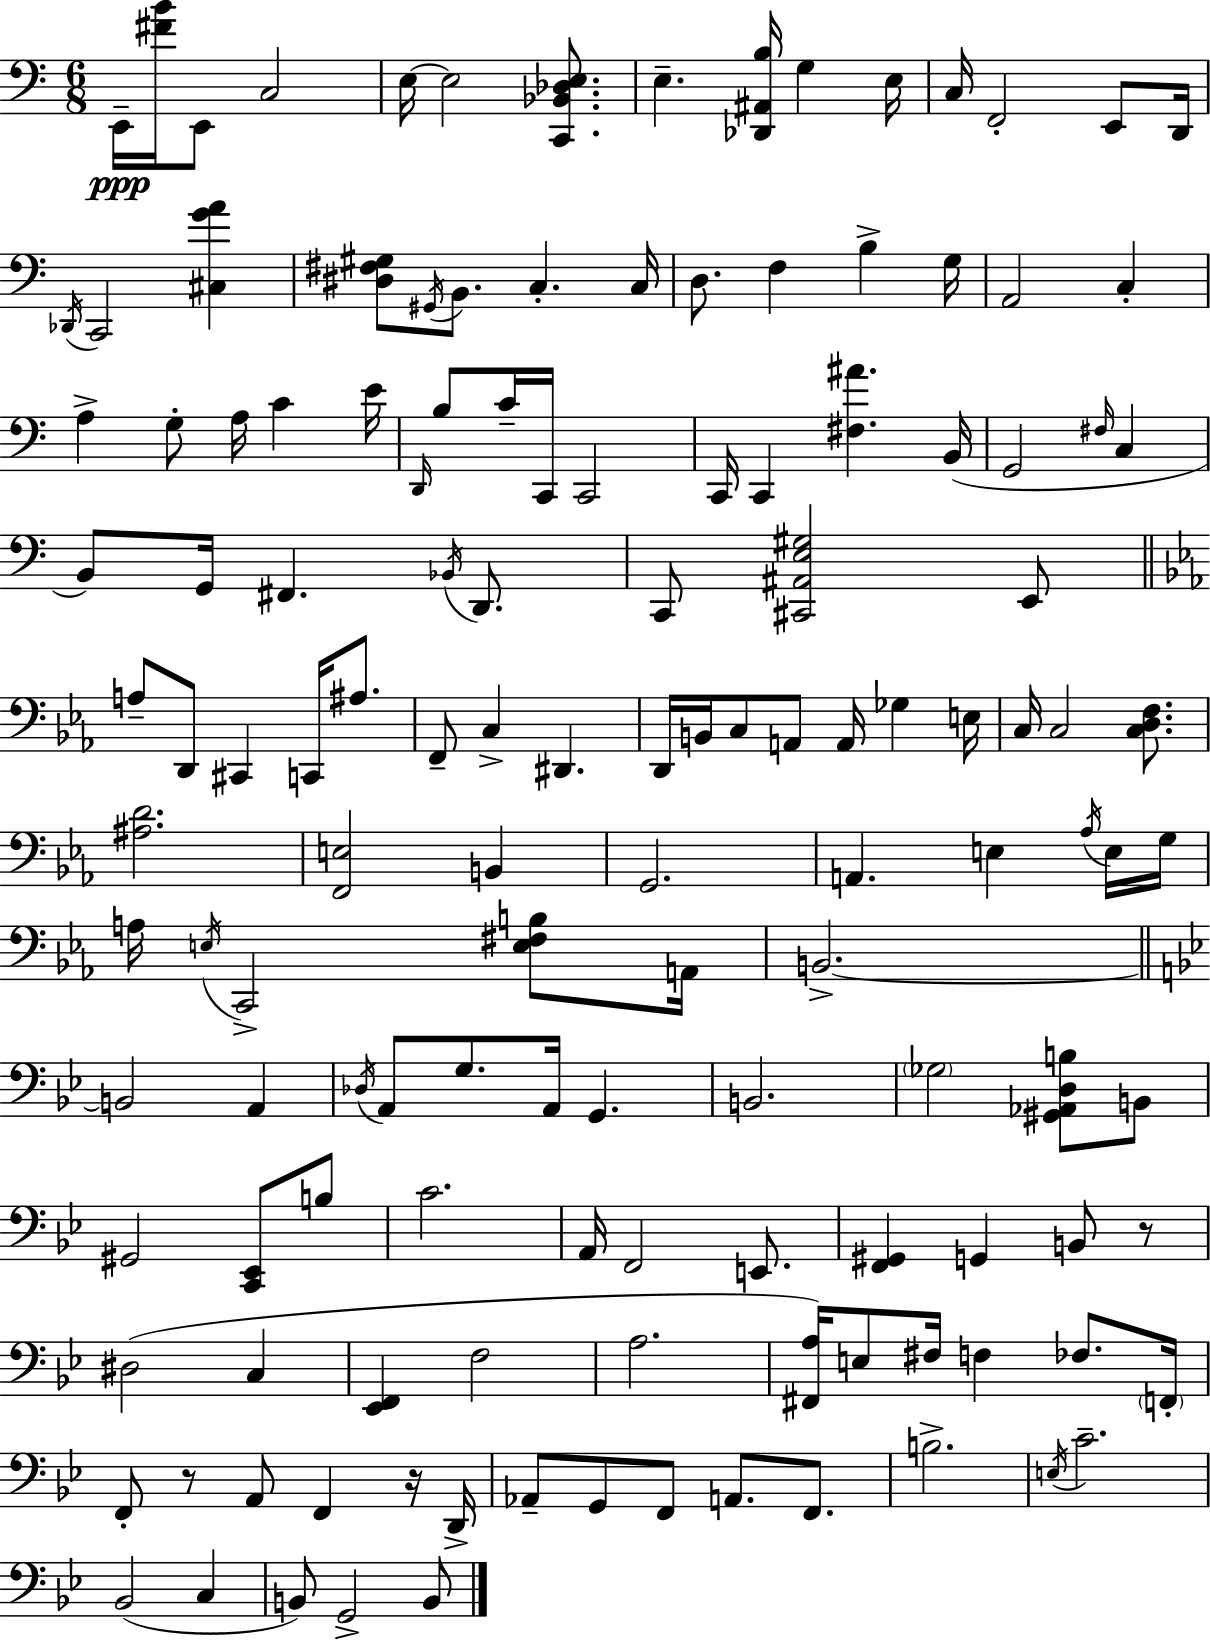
X:1
T:
M:6/8
L:1/8
K:Am clef=bass
!ppp!!tenuto!E,,/2 [^FB]/2 E,, C,4 | E,/2- E,4 [C,,_B,,_D,E,]3/2 | !tenuto!E,3 [_D,,^A,,B,]/2 G,2 E,/2 | C,/2 .F,,4 E,, D,,/2 |
{/_D,,/2} C,,4 [^C,GA]2 | [^D,^F,^G,] {/^G,,/2} B,,3/2 .C,3 C,/2 | D,3/2 F,2 !accent!B,2 G,/2 | A,,4 .C,2 |
!accent!A,2 .G, A,/2 C2 E/2 | {D,,/2} B, !tenuto!C/2 C,,/2 C,,4 | C,,/2 C,,2 [^F,^A]3 (B,,/2 | G,,4 {^F,/2} C,2 |
B,,) G,,/2 ^F,,3 {/_B,,/2} D,,3/2 | C,, [^C,,^A,,E,^G,]4 E,, ||
K:Cm clef=bass
!tenuto!=A, D,, ^C,,2 =C,,/2 ^A,3/2 | !tenuto!F,, !accent!C,2 ^D,,3 | D,,/2 =B,,/2 C, =A,, =A,,/2 _G,2 =E,/2 | C,/2 C,4 [C,D,F,]3/2 |
[^A,D]6 | [F,,=E,]4 =B,,2 | G,,6 | =A,,3 =E,2 {/_A,/2} =E,/2 G,/2 |
=A,/2 {/=E,/2} !accent!C,,4 [=E,^F,=B,] =A,,/2 | !accent!=B,,6- ||
K:Gm clef=bass
=B,,4 A,,2 | {/_D,/2} A,, G,3/2 A,,/2 G,,3 | =B,,6 | _G,4 [^G,,_A,,D,=B,] =B,, |
^G,,4 [C,,E,,] =B, | C6 | A,,/2 F,,4 =E,,3/2 | [F,,^G,,]2 =G,,2 =B,, z |
(^D,4 C,2 | [E,,F,,]2 F,4 | A,6 | [^F,,A,]/2) =E, ^F,/2 =F,2 _F,3/2 .=F,,/2 |
.F,, z A,, F,,2 z/2 !accent!D,,/2 | !tenuto!_A,, G,, F,, =A,,3/2 F,,3/2 | !accent!=B,6 | {/=E,/2} !tenuto!C6 |
(B,,4 C,2 | =B,,) !accent!G,,4 =B,, |]